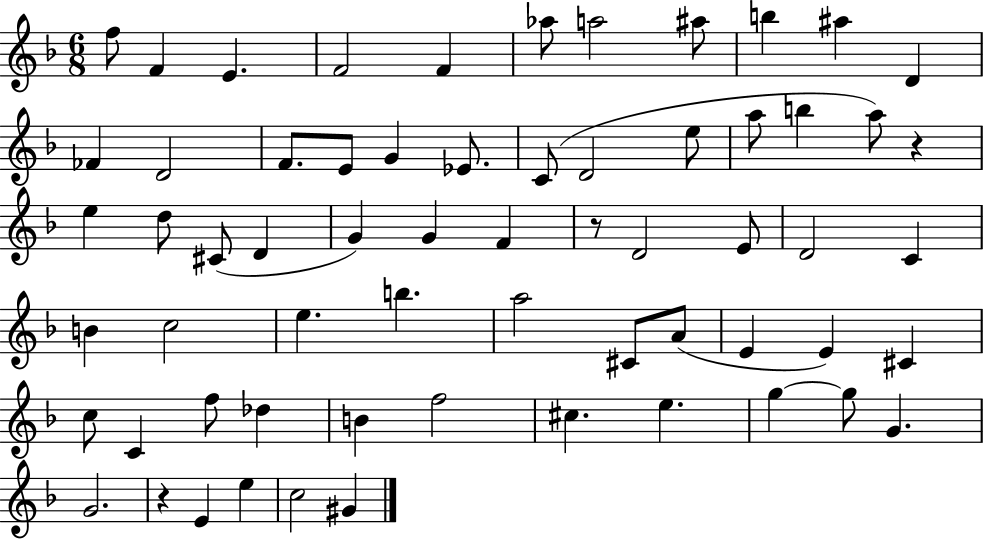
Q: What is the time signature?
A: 6/8